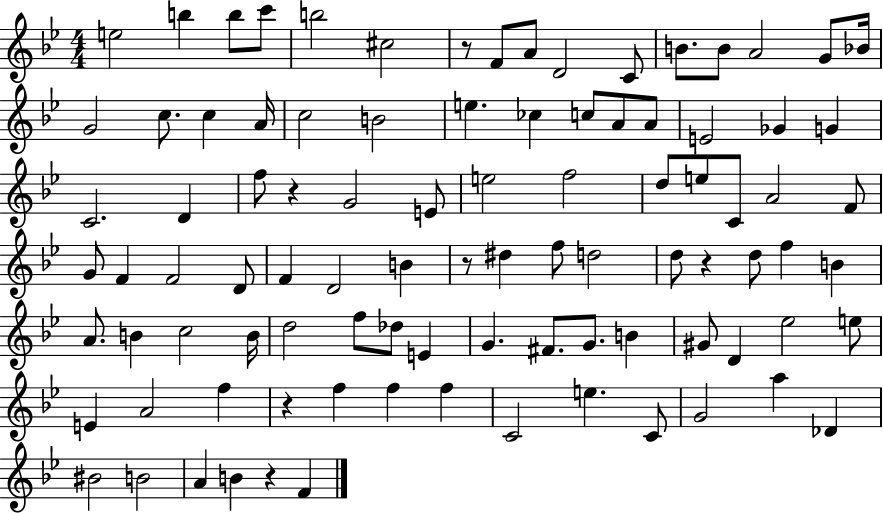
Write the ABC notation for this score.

X:1
T:
M:4/4
L:1/8
K:Bb
=e4 =b2 =b c' | =b4 ^c4 | z F A D4 C | =B3/2 =B A4 G _B/2 |
G4 c3/2 c2 A/2 | c4 =B4 | =e3 _c2 =c A A | =E4 _G2 =G2 |
C6 D2 | f z2 G4 =E | =e4 f4 | d =e C A4 F |
G F2 F4 D | F2 D4 =B2 | z ^d2 f =d4 | d z2 d f2 =B2 |
A3/2 =B2 c4 =B/2 | d4 f _d =E2 | G3 ^F3/2 G3/2 =B2 | ^G D2 e4 =e |
=E2 A4 f2 | z2 f2 f2 f2 | C4 =e3 C | G4 a2 _D2 |
^B4 =B4 | A2 =B2 z2 F2 |]